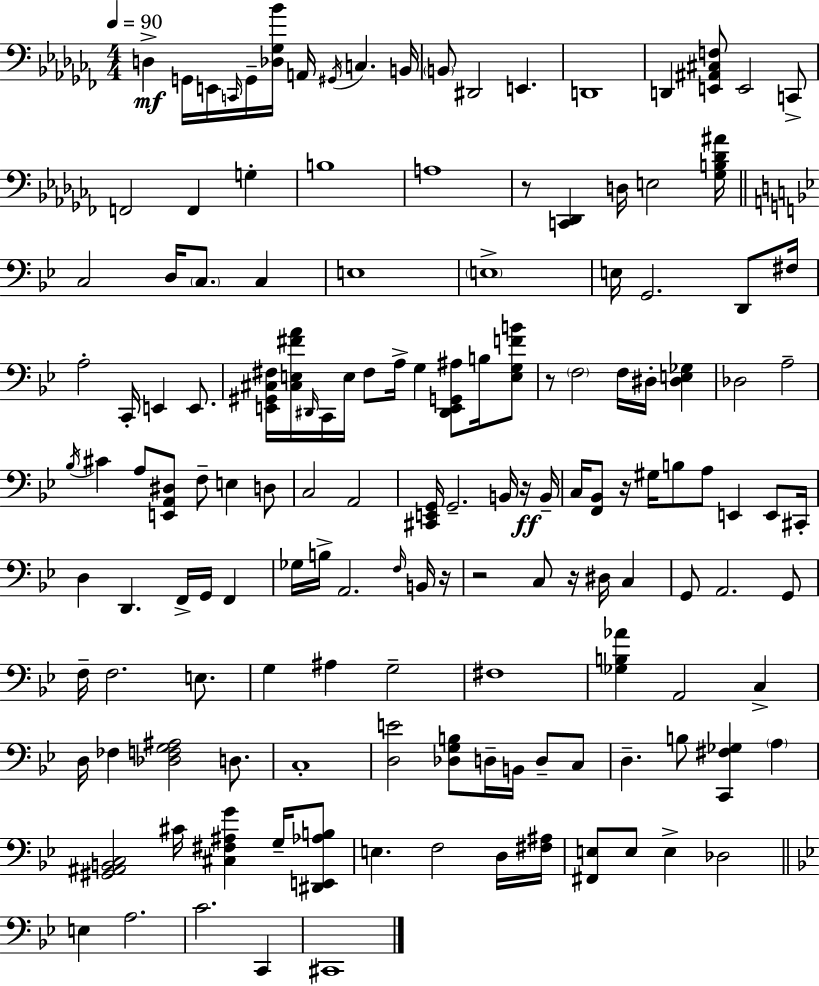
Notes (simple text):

D3/q G2/s E2/s {C2/s} G2/s [Db3,Gb3,Bb4]/s A2/s {G#2/s} C3/q. B2/s B2/e D#2/h E2/q. D2/w D2/q [E2,A#2,C#3,F3]/e E2/h C2/e F2/h F2/q G3/q B3/w A3/w R/e [C2,Db2]/q D3/s E3/h [Gb3,B3,Db4,A#4]/s C3/h D3/s C3/e. C3/q E3/w E3/w E3/s G2/h. D2/e F#3/s A3/h C2/s E2/q E2/e. [E2,G#2,C#3,F#3]/s [C#3,E3,F#4,A4]/s {D#2/s} C2/s E3/s F#3/e A3/s G3/q [D#2,E2,G2,A#3]/e B3/s [E3,G3,F4,B4]/e R/e F3/h F3/s D#3/s [D#3,E3,Gb3]/q Db3/h A3/h {Bb3/s} C#4/q A3/e [E2,A2,D#3]/e F3/e E3/q D3/e C3/h A2/h [C#2,E2,G2]/s G2/h. B2/s R/s B2/s C3/s [F2,Bb2]/e R/s G#3/s B3/e A3/e E2/q E2/e C#2/s D3/q D2/q. F2/s G2/s F2/q Gb3/s B3/s A2/h. {F3/s} B2/s R/s R/h C3/e R/s D#3/s C3/q G2/e A2/h. G2/e F3/s F3/h. E3/e. G3/q A#3/q G3/h F#3/w [Gb3,B3,Ab4]/q A2/h C3/q D3/s Fb3/q [Db3,F3,G3,A#3]/h D3/e. C3/w [D3,E4]/h [Db3,G3,B3]/e D3/s B2/s D3/e C3/e D3/q. B3/e [C2,F#3,Gb3]/q A3/q [G#2,A#2,B2,C3]/h C#4/s [C#3,F#3,A#3,G4]/q G3/s [D#2,E2,Ab3,B3]/e E3/q. F3/h D3/s [F#3,A#3]/s [F#2,E3]/e E3/e E3/q Db3/h E3/q A3/h. C4/h. C2/q C#2/w